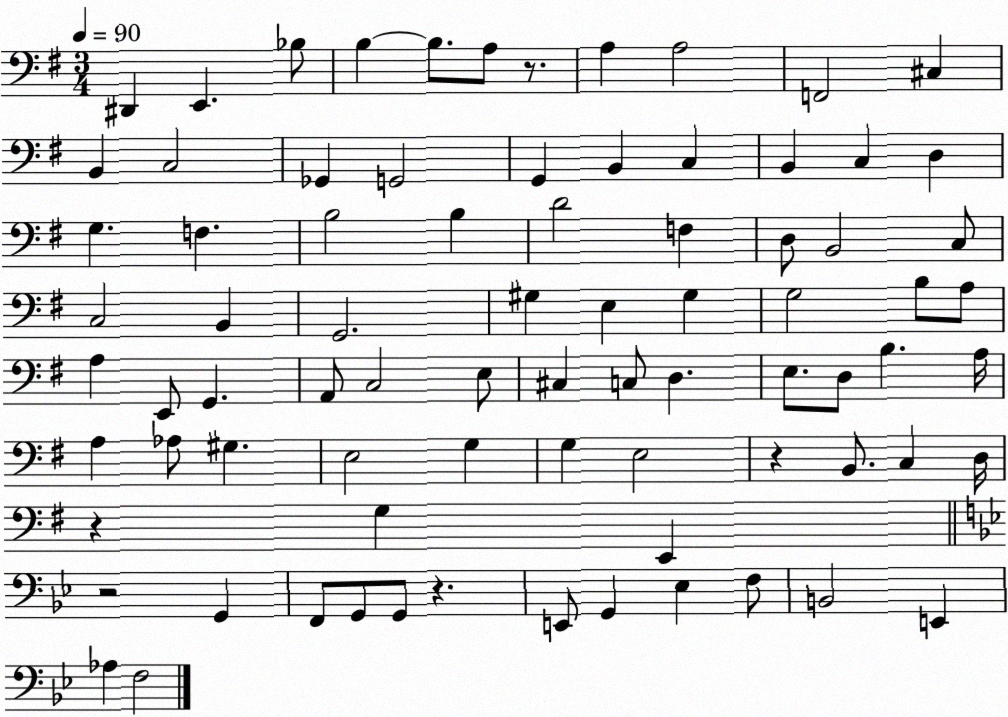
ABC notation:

X:1
T:
M:3/4
L:1/8
Q:1/4=90
K:G clef=bass
^D,,2 E,,3 _B, | B,2- B,3/2 A, z3/2 | A,2 A,4 | =F,,4 ^C,2 |
B,,2 C,4 | _G,,2 =G,,4 | G,,2 B,,2 C,2 | B,,2 C,2 D,2 |
G,3 =F,3 | B,4 B,2 | D4 =F,2 | D, B,,4 C, |
C,4 B,,2 | G,,6 | ^G,2 E,2 ^G,2 | G,4 B, A, |
A,2 E,, G,,3 | A,, C,4 E, | ^C,2 =C, D,3 | E,3/2 D, B,3 A,/2 |
A,2 _A, ^G,3 | E,4 G,2 | G,2 E,4 | z2 B,,3/2 C,2 D,/2 |
z2 G,2 E,,2 ||
K:Bb clef=bass
z4 G,,2 | F,, G,, G,, z3 | =E,, G,,2 _E,2 F, | =B,,4 =E,,2 |
_A,2 F,4 |]